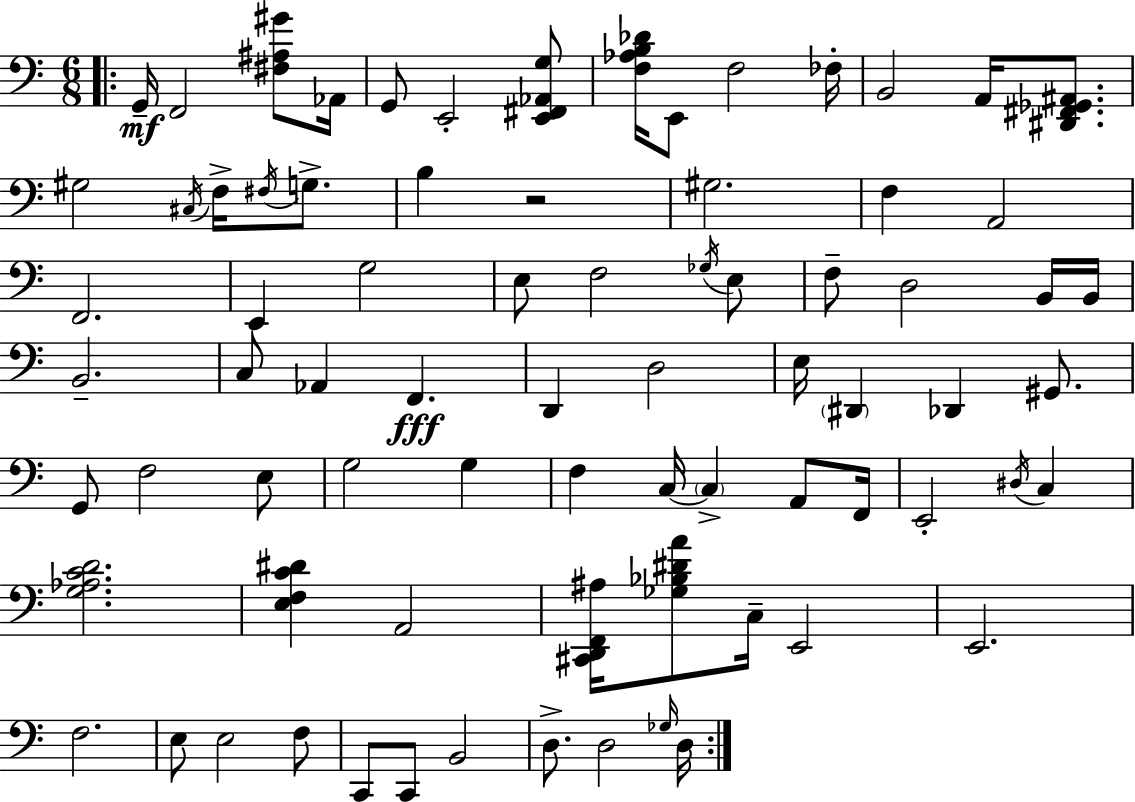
{
  \clef bass
  \numericTimeSignature
  \time 6/8
  \key c \major
  \repeat volta 2 { \bar ".|:" g,16--\mf f,2 <fis ais gis'>8 aes,16 | g,8 e,2-. <e, fis, aes, g>8 | <f aes b des'>16 e,8 f2 fes16-. | b,2 a,16 <dis, fis, ges, ais,>8. | \break gis2 \acciaccatura { cis16 } f16-> \acciaccatura { fis16 } g8.-> | b4 r2 | gis2. | f4 a,2 | \break f,2. | e,4 g2 | e8 f2 \acciaccatura { ges16 } e8 | f8-- d2 b,16 b,16 | \break b,2.-- | c8 aes,4 f,4.\fff | d,4 d2 | e16 \parenthesize dis,4 des,4 gis,8. | \break g,8 f2 e8 | g2 g4 | f4 c16~ \parenthesize c4-> a,8 f,16 | e,2-. \acciaccatura { dis16 } c4 | \break <g aes c' d'>2. | <e f c' dis'>4 a,2 | <cis, d, f, ais>16 <ges bes dis' a'>8 c16-- e,2 | e,2. | \break f2. | e8 e2 f8 | c,8 c,8 b,2 | d8.-> d2 \grace { ges16 } d16 | \break }
}